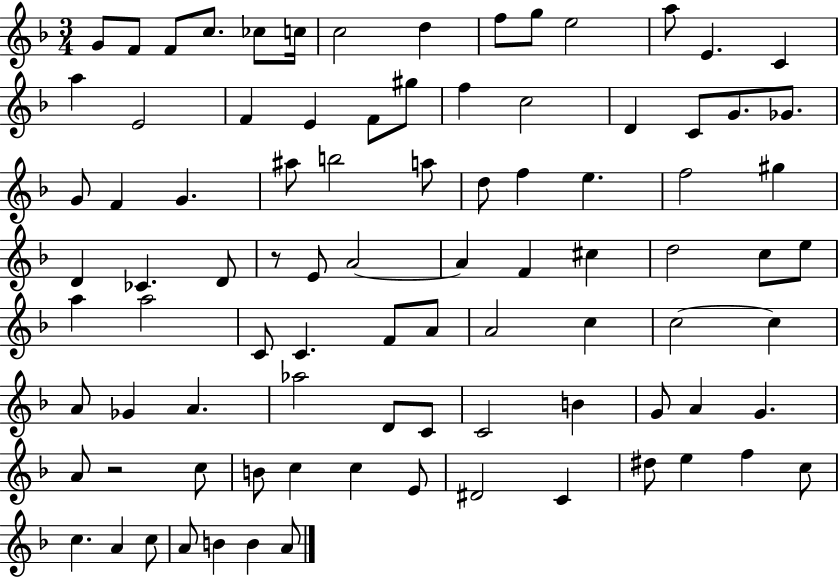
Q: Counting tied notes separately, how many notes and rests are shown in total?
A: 90